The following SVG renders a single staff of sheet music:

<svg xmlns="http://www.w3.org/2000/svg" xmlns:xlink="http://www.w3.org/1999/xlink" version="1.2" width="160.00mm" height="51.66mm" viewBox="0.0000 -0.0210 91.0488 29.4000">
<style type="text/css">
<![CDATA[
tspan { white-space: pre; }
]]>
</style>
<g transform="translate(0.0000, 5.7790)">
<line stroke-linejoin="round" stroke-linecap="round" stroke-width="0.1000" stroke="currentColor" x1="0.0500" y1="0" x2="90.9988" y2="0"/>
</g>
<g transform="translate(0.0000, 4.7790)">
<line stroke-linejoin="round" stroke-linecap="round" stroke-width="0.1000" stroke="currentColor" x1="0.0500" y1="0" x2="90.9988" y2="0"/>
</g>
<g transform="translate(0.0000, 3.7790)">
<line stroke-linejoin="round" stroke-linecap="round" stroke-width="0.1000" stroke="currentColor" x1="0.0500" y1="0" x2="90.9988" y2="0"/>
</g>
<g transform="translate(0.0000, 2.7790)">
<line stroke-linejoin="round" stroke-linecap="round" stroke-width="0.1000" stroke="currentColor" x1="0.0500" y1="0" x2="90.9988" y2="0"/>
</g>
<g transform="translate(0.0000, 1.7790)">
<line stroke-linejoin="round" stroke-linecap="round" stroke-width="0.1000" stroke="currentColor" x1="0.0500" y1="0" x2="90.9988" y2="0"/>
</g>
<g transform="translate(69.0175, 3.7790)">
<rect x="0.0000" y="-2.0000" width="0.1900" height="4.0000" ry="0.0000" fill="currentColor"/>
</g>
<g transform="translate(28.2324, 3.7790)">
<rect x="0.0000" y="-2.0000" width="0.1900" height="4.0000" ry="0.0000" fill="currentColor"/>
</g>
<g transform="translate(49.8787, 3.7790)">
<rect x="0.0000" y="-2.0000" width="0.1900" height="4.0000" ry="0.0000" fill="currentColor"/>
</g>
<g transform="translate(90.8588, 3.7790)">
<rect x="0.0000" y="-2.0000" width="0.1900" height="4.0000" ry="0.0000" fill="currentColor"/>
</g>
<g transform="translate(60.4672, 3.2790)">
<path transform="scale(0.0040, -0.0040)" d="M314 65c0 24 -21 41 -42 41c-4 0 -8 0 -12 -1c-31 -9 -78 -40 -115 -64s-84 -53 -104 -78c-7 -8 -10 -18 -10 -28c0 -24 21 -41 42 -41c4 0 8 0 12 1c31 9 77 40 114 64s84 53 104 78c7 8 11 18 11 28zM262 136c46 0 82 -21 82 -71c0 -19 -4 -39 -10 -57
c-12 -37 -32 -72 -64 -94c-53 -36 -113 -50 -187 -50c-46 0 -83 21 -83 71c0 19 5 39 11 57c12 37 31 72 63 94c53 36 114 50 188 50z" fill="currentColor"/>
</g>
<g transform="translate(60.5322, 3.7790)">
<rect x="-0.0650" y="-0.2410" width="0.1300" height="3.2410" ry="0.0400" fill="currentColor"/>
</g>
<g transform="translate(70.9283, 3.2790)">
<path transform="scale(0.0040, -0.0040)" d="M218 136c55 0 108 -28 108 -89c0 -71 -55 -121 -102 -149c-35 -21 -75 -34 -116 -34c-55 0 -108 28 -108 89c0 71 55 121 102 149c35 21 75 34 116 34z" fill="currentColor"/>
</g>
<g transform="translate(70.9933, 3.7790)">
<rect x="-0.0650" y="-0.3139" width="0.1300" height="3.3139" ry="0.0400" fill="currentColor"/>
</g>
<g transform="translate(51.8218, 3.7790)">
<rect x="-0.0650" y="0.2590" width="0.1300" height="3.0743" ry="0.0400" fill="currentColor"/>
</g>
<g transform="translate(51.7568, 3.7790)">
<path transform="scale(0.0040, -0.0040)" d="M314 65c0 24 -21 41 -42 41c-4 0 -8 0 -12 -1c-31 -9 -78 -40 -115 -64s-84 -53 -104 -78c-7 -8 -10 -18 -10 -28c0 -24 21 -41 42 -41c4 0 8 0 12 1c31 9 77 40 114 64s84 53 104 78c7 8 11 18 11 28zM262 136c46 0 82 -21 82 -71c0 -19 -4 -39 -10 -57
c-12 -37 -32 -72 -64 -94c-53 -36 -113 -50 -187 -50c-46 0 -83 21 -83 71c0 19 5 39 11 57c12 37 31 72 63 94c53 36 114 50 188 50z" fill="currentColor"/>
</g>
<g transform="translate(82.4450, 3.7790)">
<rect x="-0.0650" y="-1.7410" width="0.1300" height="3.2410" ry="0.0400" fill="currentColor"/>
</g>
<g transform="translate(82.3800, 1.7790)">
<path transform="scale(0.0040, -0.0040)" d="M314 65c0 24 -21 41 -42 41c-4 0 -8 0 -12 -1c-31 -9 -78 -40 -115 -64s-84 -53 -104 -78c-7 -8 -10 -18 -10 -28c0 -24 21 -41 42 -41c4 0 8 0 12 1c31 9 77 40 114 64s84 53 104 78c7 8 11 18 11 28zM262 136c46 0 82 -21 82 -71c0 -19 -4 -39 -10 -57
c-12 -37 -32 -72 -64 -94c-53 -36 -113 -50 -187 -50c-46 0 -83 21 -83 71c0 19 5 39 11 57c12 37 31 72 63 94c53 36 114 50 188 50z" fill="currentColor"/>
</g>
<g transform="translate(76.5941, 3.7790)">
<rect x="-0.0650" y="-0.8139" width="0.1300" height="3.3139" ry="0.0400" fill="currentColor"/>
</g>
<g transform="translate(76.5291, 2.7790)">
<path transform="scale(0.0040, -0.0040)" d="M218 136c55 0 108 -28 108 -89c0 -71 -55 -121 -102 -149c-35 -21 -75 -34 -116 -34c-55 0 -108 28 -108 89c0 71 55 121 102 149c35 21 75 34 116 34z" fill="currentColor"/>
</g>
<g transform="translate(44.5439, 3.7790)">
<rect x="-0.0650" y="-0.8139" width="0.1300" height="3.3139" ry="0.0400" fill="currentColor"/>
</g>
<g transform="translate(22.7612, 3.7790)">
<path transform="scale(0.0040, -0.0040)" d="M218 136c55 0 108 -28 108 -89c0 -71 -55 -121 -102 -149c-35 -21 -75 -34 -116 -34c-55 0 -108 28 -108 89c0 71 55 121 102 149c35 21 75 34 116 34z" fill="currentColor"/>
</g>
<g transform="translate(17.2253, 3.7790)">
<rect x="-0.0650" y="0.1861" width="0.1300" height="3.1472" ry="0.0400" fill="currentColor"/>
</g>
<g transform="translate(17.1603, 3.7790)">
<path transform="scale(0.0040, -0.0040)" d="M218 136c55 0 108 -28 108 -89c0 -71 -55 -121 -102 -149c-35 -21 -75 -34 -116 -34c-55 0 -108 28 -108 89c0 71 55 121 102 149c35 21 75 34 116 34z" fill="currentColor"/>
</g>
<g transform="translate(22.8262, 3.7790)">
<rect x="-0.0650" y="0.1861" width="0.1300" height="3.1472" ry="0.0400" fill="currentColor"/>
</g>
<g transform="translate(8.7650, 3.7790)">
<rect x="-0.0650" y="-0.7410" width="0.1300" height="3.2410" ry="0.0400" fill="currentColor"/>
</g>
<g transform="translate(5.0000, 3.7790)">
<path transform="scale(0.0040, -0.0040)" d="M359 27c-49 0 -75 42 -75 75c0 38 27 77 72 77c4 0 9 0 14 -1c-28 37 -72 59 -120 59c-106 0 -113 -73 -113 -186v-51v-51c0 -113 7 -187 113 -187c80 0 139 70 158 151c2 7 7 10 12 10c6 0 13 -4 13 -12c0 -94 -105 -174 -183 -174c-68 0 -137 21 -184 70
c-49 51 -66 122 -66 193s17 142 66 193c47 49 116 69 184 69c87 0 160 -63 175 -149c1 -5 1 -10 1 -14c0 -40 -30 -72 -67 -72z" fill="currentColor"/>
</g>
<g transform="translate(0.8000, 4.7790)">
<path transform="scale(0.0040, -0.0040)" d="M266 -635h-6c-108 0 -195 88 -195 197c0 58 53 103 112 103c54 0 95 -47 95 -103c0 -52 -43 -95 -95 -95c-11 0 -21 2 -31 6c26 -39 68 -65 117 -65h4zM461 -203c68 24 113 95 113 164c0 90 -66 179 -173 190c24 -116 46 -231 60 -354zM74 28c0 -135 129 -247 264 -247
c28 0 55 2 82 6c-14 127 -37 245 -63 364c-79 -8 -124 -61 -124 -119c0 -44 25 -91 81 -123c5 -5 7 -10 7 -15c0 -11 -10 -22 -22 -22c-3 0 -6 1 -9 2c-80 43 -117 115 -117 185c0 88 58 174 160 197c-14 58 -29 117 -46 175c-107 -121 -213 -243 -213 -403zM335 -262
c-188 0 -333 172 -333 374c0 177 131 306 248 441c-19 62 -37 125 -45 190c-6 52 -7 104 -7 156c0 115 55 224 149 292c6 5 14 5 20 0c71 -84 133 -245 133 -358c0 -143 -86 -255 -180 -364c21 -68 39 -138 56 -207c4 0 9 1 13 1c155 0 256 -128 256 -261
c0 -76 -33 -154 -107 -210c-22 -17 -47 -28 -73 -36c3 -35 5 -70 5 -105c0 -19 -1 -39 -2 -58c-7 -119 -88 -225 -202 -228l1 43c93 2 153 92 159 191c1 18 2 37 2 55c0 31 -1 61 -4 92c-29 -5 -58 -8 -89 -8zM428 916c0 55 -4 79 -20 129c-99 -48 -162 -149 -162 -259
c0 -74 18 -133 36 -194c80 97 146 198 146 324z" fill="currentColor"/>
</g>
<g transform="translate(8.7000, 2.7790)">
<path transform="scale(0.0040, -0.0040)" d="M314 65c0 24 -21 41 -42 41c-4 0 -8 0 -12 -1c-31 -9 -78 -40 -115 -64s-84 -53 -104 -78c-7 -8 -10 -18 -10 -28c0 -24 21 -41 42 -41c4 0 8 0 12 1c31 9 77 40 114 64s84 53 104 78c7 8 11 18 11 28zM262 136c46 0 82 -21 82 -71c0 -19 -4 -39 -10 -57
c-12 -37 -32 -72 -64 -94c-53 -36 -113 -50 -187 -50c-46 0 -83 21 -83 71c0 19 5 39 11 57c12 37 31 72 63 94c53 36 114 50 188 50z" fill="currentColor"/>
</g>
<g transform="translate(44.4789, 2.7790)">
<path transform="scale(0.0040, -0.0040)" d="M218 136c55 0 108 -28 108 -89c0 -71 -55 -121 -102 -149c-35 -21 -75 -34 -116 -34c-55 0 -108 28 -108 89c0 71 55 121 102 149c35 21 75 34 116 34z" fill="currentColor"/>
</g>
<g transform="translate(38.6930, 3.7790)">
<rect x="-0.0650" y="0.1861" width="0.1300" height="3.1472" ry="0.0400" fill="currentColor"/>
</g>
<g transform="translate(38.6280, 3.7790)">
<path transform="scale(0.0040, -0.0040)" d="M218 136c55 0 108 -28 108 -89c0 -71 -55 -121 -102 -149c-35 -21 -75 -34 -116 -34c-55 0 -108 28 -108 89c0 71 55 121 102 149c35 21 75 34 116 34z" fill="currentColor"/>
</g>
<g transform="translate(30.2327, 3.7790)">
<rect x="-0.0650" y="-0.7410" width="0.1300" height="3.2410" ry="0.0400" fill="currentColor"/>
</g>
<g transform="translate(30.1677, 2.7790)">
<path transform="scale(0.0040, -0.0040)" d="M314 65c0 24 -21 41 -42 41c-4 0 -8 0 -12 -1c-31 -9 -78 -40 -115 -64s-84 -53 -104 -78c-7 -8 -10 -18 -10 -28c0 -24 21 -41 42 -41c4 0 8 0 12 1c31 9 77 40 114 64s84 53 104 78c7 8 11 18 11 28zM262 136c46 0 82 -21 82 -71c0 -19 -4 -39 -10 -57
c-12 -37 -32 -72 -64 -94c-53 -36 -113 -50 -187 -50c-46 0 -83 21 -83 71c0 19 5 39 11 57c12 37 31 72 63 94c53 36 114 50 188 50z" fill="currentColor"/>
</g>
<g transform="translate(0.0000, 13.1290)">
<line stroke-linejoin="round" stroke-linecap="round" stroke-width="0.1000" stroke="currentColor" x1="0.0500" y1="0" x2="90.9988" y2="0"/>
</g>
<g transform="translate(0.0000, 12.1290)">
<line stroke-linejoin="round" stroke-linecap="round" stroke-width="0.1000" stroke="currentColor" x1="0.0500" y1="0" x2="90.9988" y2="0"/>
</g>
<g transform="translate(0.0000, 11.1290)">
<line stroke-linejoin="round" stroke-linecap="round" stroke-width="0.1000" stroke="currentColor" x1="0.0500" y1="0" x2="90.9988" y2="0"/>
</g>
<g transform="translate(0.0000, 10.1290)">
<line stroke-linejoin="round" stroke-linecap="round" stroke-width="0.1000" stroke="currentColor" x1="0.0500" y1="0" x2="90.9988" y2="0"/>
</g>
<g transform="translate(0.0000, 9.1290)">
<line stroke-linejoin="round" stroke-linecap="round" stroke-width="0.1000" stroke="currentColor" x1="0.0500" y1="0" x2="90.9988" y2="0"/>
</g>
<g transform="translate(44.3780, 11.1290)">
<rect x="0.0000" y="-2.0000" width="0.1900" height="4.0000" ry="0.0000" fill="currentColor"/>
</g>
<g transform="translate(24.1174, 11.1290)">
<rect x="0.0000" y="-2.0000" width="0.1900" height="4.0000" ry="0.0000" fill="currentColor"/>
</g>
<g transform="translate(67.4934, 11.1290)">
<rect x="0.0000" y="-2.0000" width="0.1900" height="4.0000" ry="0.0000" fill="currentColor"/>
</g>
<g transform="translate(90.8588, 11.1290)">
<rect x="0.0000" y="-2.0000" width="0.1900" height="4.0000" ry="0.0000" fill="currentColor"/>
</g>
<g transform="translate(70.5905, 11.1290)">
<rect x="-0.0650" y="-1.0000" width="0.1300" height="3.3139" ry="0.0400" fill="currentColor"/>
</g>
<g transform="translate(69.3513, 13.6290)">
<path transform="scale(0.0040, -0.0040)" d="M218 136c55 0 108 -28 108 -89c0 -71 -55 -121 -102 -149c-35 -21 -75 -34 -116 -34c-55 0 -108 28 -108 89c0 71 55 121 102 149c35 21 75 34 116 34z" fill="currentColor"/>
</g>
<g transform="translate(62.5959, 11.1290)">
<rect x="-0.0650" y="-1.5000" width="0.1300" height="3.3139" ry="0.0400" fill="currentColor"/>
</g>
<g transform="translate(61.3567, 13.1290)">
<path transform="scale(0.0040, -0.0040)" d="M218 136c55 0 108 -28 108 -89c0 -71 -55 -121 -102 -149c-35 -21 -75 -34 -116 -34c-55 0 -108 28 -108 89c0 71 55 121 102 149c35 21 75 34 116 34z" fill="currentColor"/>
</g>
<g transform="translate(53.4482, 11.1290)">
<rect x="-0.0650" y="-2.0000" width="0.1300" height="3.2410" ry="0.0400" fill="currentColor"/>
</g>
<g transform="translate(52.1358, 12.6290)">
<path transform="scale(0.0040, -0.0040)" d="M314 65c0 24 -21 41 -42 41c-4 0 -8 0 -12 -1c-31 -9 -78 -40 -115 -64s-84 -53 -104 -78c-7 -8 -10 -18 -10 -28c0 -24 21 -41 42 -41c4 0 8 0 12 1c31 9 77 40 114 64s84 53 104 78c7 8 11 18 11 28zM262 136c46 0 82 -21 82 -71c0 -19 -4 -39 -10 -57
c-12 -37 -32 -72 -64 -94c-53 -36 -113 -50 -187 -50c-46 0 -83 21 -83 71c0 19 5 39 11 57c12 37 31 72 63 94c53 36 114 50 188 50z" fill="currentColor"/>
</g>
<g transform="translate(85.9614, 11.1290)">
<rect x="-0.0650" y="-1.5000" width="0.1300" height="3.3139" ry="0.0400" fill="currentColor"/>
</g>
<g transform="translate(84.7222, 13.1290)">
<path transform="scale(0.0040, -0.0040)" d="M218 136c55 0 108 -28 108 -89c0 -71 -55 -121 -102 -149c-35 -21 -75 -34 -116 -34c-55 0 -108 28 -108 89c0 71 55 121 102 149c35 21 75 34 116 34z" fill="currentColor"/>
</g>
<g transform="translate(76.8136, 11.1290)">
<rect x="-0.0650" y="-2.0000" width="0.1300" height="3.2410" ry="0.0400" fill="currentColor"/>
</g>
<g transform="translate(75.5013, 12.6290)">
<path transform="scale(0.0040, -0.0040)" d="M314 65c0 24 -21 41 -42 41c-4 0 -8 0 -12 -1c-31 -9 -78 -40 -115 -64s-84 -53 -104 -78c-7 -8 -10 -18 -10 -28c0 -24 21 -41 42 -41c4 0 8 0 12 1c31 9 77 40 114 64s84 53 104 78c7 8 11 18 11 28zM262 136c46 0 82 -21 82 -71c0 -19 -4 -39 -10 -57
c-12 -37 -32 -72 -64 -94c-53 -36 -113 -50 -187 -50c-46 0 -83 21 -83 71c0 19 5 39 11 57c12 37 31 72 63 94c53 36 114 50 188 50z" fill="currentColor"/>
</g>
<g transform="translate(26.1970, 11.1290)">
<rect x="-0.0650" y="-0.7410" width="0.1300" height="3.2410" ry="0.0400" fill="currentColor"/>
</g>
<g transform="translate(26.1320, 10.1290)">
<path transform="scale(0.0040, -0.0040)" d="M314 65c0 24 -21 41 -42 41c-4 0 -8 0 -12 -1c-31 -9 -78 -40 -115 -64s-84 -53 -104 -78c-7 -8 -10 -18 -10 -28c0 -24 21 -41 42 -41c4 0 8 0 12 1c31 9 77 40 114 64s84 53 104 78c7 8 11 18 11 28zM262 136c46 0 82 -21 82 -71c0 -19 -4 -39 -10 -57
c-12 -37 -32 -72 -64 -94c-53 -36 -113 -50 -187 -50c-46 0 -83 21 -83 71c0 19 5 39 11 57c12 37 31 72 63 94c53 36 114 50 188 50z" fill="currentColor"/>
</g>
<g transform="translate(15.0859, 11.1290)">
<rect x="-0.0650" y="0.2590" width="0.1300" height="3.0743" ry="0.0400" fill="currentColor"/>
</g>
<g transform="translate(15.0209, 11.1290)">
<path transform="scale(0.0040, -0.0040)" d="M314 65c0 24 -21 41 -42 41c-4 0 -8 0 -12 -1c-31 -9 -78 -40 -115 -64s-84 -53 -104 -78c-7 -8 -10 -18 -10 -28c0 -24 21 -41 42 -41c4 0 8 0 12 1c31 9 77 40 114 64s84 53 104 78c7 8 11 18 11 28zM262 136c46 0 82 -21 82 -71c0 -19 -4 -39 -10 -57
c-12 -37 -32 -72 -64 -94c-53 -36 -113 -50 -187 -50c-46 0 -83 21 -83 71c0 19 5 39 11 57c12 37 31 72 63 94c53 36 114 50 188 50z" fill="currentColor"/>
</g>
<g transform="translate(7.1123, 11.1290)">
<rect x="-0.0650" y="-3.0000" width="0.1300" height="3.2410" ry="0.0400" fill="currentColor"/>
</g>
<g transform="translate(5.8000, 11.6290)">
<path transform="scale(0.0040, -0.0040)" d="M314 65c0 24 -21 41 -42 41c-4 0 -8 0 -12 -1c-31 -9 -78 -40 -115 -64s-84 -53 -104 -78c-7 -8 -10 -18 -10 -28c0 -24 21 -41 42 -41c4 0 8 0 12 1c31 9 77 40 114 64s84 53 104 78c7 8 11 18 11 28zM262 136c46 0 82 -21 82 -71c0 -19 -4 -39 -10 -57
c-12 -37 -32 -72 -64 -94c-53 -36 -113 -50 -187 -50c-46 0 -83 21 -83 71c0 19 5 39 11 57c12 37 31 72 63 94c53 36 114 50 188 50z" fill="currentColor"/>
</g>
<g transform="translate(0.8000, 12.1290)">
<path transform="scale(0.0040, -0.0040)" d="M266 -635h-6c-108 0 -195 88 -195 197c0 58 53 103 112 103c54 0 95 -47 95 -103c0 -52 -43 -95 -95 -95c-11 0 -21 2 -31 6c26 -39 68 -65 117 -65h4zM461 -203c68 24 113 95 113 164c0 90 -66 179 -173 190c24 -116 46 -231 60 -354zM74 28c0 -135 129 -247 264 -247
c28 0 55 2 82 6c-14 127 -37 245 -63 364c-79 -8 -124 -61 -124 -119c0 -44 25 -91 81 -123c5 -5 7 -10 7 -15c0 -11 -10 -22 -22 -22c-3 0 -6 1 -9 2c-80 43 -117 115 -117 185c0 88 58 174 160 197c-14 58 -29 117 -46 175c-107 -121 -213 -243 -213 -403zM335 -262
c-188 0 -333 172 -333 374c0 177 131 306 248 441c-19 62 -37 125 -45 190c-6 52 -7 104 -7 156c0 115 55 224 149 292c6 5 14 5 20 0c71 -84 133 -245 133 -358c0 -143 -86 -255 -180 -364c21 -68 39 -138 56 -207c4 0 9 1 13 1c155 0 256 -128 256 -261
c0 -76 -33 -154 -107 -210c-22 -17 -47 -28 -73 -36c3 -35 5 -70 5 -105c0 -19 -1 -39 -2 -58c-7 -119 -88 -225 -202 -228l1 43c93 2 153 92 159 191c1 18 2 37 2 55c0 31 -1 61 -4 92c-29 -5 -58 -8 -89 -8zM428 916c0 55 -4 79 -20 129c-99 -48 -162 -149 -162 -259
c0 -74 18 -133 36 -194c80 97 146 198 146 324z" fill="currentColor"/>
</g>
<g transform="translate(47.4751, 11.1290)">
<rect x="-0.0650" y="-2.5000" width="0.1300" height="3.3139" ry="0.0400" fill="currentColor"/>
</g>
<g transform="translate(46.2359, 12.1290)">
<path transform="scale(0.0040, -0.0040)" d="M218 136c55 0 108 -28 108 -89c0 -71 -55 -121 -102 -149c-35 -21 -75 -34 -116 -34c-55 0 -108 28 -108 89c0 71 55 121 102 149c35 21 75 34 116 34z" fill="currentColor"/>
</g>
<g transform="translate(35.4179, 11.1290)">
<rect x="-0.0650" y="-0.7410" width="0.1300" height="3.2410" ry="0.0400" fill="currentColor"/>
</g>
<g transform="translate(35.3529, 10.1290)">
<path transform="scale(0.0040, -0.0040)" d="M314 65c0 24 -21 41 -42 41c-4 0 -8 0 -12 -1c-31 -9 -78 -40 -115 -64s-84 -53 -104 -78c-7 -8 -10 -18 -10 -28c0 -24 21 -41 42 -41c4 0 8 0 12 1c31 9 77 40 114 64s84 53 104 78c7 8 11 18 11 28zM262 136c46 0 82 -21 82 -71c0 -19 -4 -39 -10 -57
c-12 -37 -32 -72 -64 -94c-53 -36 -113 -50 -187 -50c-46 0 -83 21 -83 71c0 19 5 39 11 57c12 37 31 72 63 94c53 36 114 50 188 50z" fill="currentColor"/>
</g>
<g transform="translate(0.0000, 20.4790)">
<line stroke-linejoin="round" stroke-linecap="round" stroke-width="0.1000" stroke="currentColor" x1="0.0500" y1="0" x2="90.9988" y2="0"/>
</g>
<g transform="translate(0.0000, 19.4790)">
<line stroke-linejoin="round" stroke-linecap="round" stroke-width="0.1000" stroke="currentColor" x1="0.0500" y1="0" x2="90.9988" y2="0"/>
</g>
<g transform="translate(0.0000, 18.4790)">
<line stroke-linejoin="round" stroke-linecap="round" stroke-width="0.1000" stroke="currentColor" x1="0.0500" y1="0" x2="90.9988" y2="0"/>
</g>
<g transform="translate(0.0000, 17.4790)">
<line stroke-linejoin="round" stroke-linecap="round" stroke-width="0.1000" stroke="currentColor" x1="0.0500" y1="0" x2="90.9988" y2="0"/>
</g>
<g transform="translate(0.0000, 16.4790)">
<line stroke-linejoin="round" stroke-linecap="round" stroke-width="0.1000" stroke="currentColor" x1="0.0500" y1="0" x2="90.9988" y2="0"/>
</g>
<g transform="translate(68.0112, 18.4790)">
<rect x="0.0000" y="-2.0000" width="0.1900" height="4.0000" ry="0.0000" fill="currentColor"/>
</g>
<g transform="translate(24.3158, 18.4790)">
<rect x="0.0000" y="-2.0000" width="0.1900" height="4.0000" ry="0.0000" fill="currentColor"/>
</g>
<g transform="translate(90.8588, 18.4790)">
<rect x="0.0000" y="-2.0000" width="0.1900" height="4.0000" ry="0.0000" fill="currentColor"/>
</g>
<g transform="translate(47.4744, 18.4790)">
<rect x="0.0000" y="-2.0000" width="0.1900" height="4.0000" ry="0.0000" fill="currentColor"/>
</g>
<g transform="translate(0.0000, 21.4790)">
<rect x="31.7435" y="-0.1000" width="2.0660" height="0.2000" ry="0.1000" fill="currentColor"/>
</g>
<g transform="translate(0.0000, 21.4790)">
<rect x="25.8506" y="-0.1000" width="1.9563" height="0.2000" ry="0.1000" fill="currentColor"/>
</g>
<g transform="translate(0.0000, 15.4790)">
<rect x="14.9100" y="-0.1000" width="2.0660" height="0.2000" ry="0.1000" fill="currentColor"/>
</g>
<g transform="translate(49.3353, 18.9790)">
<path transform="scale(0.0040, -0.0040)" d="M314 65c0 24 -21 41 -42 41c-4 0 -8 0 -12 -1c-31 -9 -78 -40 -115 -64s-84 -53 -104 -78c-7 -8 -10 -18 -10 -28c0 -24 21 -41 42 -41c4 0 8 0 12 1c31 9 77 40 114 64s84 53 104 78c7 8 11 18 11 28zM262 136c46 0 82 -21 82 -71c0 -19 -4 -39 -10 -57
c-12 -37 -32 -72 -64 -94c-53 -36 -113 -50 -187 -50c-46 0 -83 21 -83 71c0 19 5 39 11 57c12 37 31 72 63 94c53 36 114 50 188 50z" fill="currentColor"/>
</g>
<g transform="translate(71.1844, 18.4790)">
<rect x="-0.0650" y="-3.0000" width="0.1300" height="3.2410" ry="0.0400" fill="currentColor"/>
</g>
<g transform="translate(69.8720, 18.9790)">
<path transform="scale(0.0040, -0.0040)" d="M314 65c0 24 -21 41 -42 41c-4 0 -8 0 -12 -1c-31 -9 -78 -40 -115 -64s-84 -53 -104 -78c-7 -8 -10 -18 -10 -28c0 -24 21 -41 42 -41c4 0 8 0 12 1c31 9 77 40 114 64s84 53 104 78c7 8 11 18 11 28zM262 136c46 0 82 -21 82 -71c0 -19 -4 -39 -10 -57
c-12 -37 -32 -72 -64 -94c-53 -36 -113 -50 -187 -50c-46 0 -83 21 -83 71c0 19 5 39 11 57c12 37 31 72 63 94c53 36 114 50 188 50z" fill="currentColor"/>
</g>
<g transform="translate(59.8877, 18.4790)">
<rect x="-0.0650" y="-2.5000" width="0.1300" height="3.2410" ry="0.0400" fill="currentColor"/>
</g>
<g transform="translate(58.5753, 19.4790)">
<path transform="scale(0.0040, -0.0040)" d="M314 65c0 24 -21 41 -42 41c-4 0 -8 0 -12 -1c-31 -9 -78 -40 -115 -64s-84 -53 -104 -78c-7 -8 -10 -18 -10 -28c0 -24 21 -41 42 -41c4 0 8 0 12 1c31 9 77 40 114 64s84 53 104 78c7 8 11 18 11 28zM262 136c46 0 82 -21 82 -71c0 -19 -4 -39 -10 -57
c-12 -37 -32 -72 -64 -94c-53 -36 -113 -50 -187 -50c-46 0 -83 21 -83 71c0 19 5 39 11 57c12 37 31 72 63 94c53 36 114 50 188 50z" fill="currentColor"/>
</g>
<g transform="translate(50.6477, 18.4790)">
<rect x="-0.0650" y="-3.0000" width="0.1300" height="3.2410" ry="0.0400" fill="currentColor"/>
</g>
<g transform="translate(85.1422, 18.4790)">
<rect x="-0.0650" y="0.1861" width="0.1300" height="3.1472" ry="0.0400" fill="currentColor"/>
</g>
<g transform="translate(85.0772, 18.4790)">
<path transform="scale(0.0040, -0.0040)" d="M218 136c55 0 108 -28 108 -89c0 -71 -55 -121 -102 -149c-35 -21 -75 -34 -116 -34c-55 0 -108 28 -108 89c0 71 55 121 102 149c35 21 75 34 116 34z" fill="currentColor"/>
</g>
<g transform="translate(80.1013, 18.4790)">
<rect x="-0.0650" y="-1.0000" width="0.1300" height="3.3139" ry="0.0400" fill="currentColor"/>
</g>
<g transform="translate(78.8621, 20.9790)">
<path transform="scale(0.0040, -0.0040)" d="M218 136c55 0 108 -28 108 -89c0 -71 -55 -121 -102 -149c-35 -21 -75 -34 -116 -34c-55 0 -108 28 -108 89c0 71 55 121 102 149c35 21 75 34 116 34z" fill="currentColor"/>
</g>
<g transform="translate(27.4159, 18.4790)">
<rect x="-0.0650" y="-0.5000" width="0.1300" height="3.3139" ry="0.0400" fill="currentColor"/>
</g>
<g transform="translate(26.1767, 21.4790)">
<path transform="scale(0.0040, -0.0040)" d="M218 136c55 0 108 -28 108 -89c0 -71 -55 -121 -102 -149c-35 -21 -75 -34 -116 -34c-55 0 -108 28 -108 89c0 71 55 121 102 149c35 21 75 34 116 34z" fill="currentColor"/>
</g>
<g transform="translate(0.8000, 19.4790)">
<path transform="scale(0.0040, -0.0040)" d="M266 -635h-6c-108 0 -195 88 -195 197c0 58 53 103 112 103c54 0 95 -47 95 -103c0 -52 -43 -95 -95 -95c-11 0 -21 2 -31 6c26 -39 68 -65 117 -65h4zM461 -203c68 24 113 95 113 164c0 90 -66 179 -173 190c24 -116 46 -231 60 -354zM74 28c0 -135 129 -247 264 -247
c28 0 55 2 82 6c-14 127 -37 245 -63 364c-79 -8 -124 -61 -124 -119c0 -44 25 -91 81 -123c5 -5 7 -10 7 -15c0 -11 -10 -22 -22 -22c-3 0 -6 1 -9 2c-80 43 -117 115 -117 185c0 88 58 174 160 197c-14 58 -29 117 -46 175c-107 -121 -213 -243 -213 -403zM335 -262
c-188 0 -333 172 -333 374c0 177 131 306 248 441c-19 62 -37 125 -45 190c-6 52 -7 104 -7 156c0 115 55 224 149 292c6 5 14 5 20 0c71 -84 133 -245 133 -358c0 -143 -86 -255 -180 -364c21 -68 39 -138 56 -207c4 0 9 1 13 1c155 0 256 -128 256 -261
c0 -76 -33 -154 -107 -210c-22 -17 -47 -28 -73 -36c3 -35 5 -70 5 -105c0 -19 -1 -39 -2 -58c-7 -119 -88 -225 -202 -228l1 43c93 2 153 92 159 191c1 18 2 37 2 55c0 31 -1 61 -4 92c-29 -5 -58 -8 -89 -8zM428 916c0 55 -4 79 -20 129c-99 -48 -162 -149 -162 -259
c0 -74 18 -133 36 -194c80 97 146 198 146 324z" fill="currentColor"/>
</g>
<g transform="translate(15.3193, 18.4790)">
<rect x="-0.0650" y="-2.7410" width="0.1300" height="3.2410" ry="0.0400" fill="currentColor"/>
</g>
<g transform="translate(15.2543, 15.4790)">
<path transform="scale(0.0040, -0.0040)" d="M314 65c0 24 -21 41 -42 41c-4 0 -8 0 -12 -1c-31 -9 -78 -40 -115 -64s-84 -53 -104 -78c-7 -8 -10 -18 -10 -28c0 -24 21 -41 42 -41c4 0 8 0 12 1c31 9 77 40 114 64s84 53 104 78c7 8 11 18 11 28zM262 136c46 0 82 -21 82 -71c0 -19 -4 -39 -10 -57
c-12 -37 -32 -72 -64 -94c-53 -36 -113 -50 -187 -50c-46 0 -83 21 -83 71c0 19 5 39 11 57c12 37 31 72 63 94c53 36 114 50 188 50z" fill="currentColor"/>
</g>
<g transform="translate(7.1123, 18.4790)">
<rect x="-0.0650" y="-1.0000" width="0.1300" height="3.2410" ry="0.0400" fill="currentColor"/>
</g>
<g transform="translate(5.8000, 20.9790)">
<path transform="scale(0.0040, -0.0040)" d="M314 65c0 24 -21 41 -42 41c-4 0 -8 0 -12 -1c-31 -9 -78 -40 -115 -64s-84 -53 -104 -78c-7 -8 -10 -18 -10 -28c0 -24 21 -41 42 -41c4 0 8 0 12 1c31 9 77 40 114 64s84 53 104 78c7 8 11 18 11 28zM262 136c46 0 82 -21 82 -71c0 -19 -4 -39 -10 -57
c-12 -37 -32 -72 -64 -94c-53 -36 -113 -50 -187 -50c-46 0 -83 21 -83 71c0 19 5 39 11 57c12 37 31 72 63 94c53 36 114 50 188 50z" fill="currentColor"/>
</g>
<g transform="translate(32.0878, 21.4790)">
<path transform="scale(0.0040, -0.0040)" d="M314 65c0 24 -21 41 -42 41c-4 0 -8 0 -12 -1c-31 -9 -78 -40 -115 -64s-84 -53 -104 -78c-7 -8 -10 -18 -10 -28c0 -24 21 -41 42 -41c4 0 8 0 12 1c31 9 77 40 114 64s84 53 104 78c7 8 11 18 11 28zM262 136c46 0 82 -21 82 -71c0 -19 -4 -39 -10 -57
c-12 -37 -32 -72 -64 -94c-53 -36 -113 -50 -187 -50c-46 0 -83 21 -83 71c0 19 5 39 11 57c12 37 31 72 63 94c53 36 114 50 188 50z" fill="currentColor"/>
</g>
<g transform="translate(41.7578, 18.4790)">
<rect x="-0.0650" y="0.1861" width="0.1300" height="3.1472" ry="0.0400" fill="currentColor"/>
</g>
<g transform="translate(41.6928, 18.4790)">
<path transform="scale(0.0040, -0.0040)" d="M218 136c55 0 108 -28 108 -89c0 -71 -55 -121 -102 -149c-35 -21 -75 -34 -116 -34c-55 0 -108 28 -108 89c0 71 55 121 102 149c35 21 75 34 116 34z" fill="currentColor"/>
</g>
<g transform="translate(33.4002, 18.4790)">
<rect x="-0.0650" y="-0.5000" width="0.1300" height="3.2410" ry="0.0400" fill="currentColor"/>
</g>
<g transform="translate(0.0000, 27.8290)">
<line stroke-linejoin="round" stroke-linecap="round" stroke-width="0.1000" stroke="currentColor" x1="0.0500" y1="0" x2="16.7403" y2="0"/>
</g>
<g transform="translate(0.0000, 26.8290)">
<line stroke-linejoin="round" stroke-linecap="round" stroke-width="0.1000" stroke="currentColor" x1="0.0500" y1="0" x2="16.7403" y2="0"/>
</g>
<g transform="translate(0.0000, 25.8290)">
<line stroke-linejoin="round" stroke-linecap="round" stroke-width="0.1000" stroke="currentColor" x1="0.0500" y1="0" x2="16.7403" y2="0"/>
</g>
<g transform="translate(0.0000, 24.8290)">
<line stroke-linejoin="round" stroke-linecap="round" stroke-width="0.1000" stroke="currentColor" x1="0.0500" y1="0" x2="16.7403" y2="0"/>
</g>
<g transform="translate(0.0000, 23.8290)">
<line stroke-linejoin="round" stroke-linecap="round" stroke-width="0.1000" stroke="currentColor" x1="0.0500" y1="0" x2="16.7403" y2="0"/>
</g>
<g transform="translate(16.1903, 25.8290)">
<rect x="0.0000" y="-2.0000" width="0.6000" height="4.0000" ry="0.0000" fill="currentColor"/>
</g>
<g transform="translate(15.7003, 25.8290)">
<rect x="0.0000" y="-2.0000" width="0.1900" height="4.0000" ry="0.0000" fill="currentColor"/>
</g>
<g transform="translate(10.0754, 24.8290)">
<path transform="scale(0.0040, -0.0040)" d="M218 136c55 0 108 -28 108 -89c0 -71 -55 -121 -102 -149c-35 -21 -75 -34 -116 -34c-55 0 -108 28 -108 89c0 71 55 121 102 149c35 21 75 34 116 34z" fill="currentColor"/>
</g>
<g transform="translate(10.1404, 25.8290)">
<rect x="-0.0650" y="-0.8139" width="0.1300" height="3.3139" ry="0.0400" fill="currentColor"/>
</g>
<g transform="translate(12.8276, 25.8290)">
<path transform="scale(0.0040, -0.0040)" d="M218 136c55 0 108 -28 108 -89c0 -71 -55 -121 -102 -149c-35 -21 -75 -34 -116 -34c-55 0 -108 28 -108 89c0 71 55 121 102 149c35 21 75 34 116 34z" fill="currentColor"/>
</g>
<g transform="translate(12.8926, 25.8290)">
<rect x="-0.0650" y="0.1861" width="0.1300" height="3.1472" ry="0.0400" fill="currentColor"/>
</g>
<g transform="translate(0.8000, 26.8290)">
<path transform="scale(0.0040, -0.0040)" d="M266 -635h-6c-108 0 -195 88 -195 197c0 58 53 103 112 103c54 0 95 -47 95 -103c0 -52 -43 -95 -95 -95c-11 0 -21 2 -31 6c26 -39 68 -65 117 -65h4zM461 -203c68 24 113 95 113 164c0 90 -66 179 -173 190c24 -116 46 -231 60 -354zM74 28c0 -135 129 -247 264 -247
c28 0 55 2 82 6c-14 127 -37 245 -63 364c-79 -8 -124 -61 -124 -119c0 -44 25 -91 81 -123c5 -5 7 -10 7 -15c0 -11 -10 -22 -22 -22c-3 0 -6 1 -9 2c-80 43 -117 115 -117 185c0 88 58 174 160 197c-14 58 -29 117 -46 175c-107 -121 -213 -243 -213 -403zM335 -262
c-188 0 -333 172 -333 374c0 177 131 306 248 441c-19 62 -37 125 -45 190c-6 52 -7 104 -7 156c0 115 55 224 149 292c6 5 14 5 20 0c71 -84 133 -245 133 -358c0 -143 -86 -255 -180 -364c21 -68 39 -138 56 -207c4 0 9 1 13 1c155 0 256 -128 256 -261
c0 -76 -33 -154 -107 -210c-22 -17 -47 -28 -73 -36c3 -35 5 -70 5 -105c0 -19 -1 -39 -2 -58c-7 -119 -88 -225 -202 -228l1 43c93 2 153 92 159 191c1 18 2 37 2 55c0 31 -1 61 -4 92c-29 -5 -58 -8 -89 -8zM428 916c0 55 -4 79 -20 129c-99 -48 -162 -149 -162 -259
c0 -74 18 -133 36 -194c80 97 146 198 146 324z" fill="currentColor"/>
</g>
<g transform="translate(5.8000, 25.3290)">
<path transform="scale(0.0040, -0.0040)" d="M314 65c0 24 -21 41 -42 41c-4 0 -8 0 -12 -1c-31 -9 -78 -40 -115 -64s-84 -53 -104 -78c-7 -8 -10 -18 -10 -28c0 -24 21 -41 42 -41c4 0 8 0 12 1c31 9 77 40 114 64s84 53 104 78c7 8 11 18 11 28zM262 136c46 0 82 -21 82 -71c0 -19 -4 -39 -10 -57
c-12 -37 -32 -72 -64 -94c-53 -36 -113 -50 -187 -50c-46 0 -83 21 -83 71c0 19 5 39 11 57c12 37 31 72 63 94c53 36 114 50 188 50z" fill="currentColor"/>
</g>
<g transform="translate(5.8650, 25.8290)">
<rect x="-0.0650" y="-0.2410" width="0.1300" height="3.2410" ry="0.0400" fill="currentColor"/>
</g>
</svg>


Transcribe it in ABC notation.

X:1
T:
M:C
L:1/8
K:C
d4 B2 B2 | d4 B2 d2 | B4 c4 | c2 d2 f4 |
A4 B4 | d4 d4 | G2 F4 E2 | D2 F4 E2 |
D4 a4 | C2 C4 B2 | A4 G4 | A4 D2 B2 |
c4 d2 B2 |]